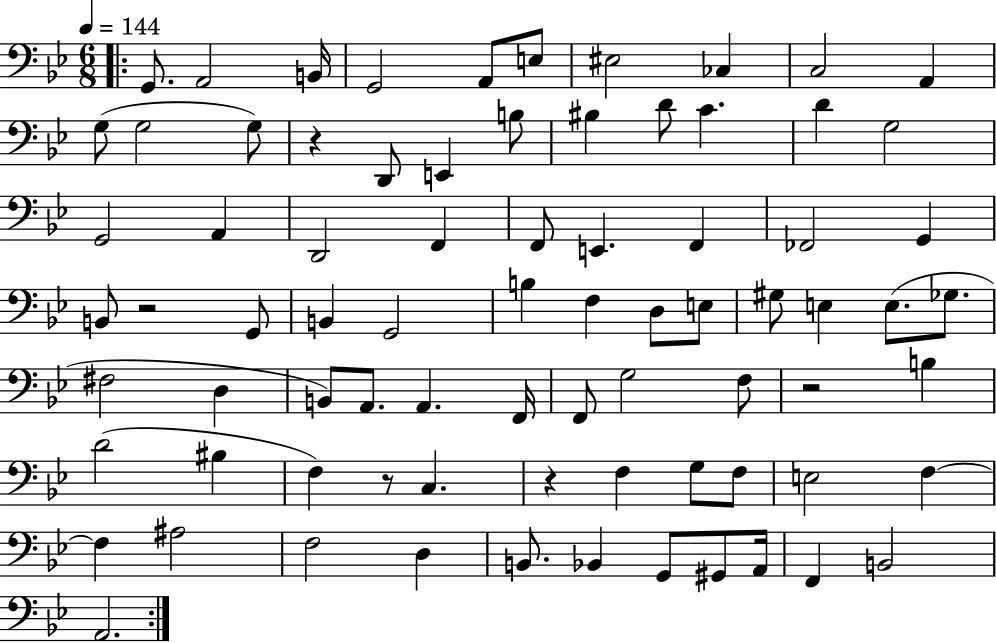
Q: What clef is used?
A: bass